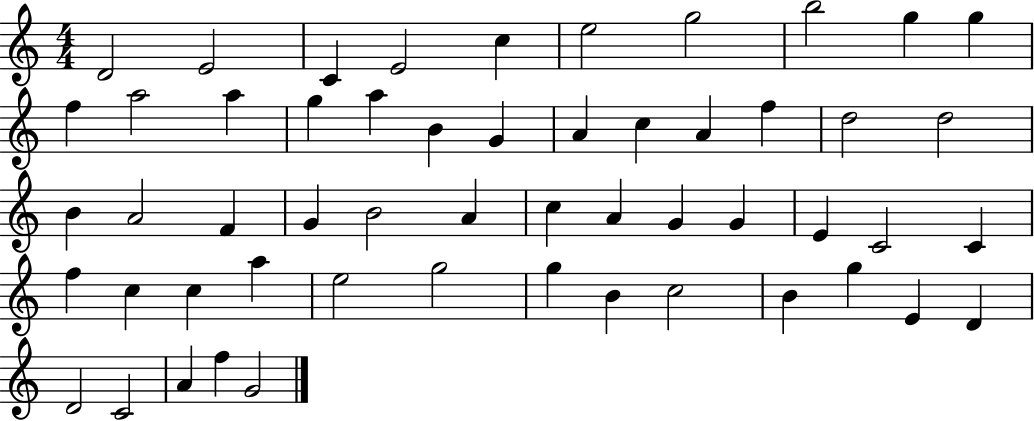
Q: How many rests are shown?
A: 0